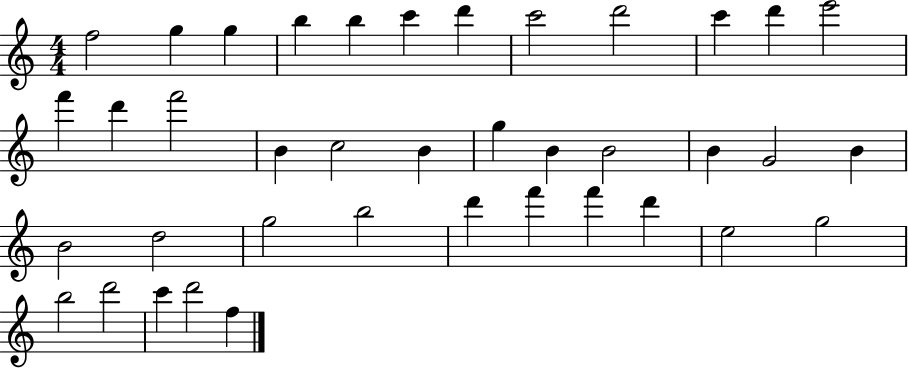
X:1
T:
M:4/4
L:1/8
K:C
f4 g2 g2 | b2 b2 c'2 d'2 | c'4 d'4 | c'2 d'2 e'4 |
f'2 d'2 f'4 | B2 c4 B2 | g2 B2 B4 | B2 G4 B2 |
B4 d4 | g4 b4 | d'2 f'2 f'2 d'2 | e4 g4 |
b4 d'4 | c'2 d'4 f2 |]